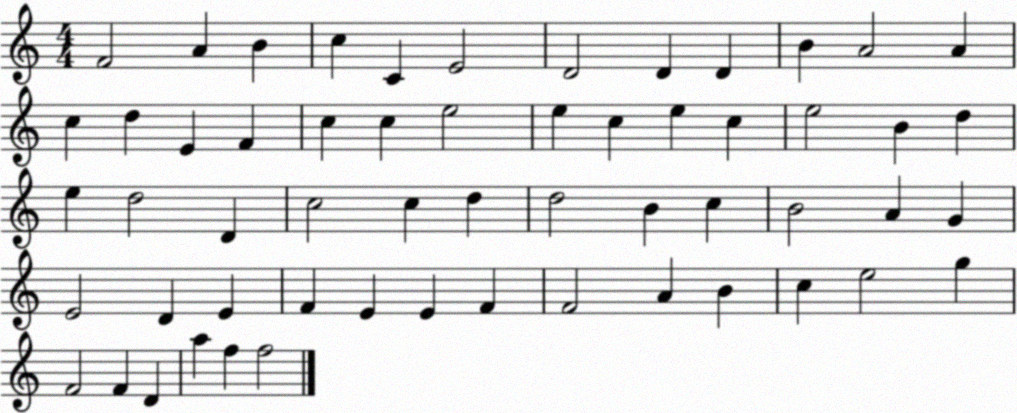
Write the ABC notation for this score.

X:1
T:
M:4/4
L:1/8
K:C
F4 A2 B2 | c2 C2 E4 | D4 D2 D2 | B2 A4 A2 |
c2 d2 E2 F2 | c2 c2 e4 | e2 c2 e2 c2 | e4 B2 d2 |
e2 d4 D2 | c4 c2 d2 | d4 B2 c2 | B4 A2 G2 |
E4 D2 E2 | F2 E2 E2 F2 | F4 A2 B2 | c2 e4 g2 |
F4 F2 D2 | a2 f2 f4 |]